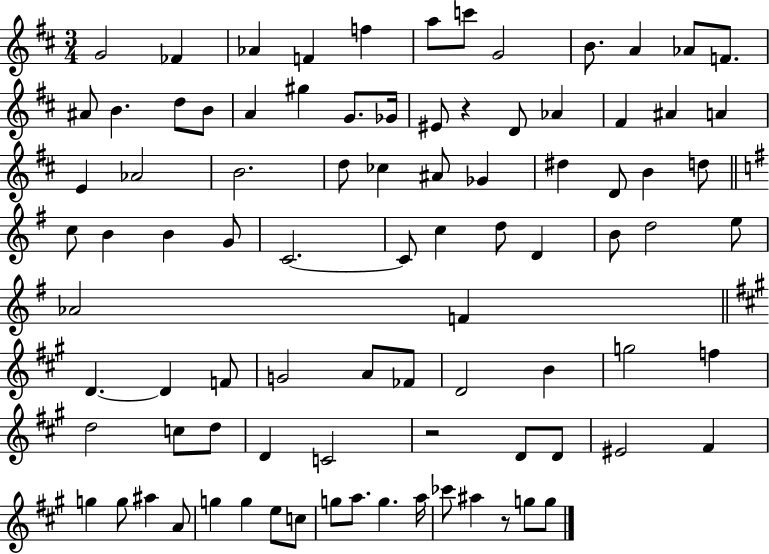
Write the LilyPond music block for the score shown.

{
  \clef treble
  \numericTimeSignature
  \time 3/4
  \key d \major
  g'2 fes'4 | aes'4 f'4 f''4 | a''8 c'''8 g'2 | b'8. a'4 aes'8 f'8. | \break ais'8 b'4. d''8 b'8 | a'4 gis''4 g'8. ges'16 | eis'8 r4 d'8 aes'4 | fis'4 ais'4 a'4 | \break e'4 aes'2 | b'2. | d''8 ces''4 ais'8 ges'4 | dis''4 d'8 b'4 d''8 | \break \bar "||" \break \key g \major c''8 b'4 b'4 g'8 | c'2.~ | c'8 c''4 d''8 d'4 | b'8 d''2 e''8 | \break aes'2 f'4 | \bar "||" \break \key a \major d'4.~ d'4 f'8 | g'2 a'8 fes'8 | d'2 b'4 | g''2 f''4 | \break d''2 c''8 d''8 | d'4 c'2 | r2 d'8 d'8 | eis'2 fis'4 | \break g''4 g''8 ais''4 a'8 | g''4 g''4 e''8 c''8 | g''8 a''8. g''4. a''16 | ces'''8 ais''4 r8 g''8 g''8 | \break \bar "|."
}